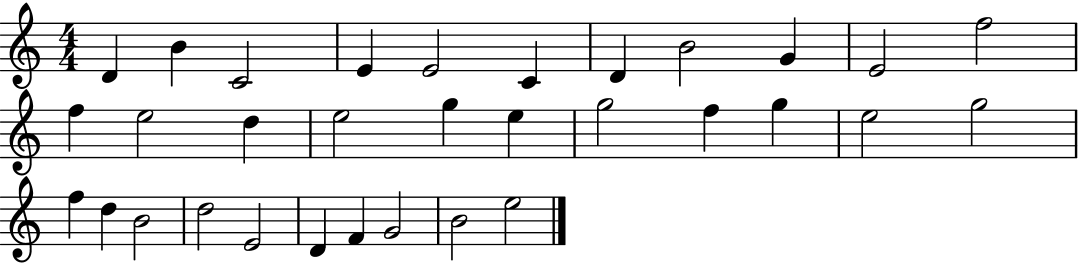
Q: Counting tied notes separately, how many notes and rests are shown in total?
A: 32